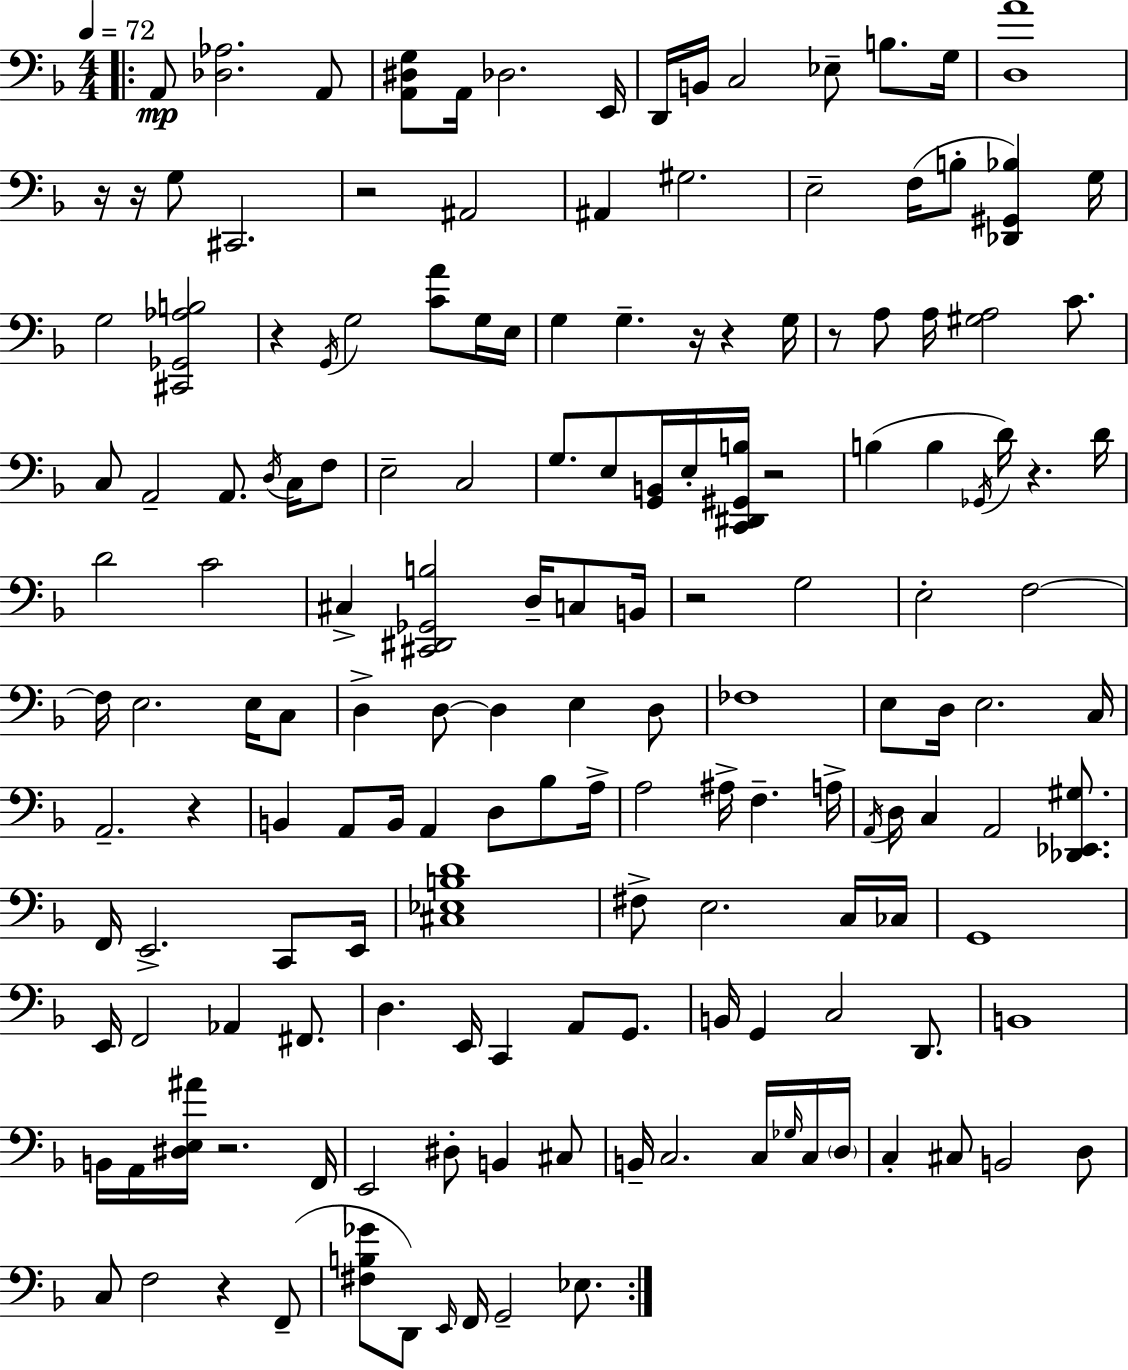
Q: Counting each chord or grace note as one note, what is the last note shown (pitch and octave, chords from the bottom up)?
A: Eb3